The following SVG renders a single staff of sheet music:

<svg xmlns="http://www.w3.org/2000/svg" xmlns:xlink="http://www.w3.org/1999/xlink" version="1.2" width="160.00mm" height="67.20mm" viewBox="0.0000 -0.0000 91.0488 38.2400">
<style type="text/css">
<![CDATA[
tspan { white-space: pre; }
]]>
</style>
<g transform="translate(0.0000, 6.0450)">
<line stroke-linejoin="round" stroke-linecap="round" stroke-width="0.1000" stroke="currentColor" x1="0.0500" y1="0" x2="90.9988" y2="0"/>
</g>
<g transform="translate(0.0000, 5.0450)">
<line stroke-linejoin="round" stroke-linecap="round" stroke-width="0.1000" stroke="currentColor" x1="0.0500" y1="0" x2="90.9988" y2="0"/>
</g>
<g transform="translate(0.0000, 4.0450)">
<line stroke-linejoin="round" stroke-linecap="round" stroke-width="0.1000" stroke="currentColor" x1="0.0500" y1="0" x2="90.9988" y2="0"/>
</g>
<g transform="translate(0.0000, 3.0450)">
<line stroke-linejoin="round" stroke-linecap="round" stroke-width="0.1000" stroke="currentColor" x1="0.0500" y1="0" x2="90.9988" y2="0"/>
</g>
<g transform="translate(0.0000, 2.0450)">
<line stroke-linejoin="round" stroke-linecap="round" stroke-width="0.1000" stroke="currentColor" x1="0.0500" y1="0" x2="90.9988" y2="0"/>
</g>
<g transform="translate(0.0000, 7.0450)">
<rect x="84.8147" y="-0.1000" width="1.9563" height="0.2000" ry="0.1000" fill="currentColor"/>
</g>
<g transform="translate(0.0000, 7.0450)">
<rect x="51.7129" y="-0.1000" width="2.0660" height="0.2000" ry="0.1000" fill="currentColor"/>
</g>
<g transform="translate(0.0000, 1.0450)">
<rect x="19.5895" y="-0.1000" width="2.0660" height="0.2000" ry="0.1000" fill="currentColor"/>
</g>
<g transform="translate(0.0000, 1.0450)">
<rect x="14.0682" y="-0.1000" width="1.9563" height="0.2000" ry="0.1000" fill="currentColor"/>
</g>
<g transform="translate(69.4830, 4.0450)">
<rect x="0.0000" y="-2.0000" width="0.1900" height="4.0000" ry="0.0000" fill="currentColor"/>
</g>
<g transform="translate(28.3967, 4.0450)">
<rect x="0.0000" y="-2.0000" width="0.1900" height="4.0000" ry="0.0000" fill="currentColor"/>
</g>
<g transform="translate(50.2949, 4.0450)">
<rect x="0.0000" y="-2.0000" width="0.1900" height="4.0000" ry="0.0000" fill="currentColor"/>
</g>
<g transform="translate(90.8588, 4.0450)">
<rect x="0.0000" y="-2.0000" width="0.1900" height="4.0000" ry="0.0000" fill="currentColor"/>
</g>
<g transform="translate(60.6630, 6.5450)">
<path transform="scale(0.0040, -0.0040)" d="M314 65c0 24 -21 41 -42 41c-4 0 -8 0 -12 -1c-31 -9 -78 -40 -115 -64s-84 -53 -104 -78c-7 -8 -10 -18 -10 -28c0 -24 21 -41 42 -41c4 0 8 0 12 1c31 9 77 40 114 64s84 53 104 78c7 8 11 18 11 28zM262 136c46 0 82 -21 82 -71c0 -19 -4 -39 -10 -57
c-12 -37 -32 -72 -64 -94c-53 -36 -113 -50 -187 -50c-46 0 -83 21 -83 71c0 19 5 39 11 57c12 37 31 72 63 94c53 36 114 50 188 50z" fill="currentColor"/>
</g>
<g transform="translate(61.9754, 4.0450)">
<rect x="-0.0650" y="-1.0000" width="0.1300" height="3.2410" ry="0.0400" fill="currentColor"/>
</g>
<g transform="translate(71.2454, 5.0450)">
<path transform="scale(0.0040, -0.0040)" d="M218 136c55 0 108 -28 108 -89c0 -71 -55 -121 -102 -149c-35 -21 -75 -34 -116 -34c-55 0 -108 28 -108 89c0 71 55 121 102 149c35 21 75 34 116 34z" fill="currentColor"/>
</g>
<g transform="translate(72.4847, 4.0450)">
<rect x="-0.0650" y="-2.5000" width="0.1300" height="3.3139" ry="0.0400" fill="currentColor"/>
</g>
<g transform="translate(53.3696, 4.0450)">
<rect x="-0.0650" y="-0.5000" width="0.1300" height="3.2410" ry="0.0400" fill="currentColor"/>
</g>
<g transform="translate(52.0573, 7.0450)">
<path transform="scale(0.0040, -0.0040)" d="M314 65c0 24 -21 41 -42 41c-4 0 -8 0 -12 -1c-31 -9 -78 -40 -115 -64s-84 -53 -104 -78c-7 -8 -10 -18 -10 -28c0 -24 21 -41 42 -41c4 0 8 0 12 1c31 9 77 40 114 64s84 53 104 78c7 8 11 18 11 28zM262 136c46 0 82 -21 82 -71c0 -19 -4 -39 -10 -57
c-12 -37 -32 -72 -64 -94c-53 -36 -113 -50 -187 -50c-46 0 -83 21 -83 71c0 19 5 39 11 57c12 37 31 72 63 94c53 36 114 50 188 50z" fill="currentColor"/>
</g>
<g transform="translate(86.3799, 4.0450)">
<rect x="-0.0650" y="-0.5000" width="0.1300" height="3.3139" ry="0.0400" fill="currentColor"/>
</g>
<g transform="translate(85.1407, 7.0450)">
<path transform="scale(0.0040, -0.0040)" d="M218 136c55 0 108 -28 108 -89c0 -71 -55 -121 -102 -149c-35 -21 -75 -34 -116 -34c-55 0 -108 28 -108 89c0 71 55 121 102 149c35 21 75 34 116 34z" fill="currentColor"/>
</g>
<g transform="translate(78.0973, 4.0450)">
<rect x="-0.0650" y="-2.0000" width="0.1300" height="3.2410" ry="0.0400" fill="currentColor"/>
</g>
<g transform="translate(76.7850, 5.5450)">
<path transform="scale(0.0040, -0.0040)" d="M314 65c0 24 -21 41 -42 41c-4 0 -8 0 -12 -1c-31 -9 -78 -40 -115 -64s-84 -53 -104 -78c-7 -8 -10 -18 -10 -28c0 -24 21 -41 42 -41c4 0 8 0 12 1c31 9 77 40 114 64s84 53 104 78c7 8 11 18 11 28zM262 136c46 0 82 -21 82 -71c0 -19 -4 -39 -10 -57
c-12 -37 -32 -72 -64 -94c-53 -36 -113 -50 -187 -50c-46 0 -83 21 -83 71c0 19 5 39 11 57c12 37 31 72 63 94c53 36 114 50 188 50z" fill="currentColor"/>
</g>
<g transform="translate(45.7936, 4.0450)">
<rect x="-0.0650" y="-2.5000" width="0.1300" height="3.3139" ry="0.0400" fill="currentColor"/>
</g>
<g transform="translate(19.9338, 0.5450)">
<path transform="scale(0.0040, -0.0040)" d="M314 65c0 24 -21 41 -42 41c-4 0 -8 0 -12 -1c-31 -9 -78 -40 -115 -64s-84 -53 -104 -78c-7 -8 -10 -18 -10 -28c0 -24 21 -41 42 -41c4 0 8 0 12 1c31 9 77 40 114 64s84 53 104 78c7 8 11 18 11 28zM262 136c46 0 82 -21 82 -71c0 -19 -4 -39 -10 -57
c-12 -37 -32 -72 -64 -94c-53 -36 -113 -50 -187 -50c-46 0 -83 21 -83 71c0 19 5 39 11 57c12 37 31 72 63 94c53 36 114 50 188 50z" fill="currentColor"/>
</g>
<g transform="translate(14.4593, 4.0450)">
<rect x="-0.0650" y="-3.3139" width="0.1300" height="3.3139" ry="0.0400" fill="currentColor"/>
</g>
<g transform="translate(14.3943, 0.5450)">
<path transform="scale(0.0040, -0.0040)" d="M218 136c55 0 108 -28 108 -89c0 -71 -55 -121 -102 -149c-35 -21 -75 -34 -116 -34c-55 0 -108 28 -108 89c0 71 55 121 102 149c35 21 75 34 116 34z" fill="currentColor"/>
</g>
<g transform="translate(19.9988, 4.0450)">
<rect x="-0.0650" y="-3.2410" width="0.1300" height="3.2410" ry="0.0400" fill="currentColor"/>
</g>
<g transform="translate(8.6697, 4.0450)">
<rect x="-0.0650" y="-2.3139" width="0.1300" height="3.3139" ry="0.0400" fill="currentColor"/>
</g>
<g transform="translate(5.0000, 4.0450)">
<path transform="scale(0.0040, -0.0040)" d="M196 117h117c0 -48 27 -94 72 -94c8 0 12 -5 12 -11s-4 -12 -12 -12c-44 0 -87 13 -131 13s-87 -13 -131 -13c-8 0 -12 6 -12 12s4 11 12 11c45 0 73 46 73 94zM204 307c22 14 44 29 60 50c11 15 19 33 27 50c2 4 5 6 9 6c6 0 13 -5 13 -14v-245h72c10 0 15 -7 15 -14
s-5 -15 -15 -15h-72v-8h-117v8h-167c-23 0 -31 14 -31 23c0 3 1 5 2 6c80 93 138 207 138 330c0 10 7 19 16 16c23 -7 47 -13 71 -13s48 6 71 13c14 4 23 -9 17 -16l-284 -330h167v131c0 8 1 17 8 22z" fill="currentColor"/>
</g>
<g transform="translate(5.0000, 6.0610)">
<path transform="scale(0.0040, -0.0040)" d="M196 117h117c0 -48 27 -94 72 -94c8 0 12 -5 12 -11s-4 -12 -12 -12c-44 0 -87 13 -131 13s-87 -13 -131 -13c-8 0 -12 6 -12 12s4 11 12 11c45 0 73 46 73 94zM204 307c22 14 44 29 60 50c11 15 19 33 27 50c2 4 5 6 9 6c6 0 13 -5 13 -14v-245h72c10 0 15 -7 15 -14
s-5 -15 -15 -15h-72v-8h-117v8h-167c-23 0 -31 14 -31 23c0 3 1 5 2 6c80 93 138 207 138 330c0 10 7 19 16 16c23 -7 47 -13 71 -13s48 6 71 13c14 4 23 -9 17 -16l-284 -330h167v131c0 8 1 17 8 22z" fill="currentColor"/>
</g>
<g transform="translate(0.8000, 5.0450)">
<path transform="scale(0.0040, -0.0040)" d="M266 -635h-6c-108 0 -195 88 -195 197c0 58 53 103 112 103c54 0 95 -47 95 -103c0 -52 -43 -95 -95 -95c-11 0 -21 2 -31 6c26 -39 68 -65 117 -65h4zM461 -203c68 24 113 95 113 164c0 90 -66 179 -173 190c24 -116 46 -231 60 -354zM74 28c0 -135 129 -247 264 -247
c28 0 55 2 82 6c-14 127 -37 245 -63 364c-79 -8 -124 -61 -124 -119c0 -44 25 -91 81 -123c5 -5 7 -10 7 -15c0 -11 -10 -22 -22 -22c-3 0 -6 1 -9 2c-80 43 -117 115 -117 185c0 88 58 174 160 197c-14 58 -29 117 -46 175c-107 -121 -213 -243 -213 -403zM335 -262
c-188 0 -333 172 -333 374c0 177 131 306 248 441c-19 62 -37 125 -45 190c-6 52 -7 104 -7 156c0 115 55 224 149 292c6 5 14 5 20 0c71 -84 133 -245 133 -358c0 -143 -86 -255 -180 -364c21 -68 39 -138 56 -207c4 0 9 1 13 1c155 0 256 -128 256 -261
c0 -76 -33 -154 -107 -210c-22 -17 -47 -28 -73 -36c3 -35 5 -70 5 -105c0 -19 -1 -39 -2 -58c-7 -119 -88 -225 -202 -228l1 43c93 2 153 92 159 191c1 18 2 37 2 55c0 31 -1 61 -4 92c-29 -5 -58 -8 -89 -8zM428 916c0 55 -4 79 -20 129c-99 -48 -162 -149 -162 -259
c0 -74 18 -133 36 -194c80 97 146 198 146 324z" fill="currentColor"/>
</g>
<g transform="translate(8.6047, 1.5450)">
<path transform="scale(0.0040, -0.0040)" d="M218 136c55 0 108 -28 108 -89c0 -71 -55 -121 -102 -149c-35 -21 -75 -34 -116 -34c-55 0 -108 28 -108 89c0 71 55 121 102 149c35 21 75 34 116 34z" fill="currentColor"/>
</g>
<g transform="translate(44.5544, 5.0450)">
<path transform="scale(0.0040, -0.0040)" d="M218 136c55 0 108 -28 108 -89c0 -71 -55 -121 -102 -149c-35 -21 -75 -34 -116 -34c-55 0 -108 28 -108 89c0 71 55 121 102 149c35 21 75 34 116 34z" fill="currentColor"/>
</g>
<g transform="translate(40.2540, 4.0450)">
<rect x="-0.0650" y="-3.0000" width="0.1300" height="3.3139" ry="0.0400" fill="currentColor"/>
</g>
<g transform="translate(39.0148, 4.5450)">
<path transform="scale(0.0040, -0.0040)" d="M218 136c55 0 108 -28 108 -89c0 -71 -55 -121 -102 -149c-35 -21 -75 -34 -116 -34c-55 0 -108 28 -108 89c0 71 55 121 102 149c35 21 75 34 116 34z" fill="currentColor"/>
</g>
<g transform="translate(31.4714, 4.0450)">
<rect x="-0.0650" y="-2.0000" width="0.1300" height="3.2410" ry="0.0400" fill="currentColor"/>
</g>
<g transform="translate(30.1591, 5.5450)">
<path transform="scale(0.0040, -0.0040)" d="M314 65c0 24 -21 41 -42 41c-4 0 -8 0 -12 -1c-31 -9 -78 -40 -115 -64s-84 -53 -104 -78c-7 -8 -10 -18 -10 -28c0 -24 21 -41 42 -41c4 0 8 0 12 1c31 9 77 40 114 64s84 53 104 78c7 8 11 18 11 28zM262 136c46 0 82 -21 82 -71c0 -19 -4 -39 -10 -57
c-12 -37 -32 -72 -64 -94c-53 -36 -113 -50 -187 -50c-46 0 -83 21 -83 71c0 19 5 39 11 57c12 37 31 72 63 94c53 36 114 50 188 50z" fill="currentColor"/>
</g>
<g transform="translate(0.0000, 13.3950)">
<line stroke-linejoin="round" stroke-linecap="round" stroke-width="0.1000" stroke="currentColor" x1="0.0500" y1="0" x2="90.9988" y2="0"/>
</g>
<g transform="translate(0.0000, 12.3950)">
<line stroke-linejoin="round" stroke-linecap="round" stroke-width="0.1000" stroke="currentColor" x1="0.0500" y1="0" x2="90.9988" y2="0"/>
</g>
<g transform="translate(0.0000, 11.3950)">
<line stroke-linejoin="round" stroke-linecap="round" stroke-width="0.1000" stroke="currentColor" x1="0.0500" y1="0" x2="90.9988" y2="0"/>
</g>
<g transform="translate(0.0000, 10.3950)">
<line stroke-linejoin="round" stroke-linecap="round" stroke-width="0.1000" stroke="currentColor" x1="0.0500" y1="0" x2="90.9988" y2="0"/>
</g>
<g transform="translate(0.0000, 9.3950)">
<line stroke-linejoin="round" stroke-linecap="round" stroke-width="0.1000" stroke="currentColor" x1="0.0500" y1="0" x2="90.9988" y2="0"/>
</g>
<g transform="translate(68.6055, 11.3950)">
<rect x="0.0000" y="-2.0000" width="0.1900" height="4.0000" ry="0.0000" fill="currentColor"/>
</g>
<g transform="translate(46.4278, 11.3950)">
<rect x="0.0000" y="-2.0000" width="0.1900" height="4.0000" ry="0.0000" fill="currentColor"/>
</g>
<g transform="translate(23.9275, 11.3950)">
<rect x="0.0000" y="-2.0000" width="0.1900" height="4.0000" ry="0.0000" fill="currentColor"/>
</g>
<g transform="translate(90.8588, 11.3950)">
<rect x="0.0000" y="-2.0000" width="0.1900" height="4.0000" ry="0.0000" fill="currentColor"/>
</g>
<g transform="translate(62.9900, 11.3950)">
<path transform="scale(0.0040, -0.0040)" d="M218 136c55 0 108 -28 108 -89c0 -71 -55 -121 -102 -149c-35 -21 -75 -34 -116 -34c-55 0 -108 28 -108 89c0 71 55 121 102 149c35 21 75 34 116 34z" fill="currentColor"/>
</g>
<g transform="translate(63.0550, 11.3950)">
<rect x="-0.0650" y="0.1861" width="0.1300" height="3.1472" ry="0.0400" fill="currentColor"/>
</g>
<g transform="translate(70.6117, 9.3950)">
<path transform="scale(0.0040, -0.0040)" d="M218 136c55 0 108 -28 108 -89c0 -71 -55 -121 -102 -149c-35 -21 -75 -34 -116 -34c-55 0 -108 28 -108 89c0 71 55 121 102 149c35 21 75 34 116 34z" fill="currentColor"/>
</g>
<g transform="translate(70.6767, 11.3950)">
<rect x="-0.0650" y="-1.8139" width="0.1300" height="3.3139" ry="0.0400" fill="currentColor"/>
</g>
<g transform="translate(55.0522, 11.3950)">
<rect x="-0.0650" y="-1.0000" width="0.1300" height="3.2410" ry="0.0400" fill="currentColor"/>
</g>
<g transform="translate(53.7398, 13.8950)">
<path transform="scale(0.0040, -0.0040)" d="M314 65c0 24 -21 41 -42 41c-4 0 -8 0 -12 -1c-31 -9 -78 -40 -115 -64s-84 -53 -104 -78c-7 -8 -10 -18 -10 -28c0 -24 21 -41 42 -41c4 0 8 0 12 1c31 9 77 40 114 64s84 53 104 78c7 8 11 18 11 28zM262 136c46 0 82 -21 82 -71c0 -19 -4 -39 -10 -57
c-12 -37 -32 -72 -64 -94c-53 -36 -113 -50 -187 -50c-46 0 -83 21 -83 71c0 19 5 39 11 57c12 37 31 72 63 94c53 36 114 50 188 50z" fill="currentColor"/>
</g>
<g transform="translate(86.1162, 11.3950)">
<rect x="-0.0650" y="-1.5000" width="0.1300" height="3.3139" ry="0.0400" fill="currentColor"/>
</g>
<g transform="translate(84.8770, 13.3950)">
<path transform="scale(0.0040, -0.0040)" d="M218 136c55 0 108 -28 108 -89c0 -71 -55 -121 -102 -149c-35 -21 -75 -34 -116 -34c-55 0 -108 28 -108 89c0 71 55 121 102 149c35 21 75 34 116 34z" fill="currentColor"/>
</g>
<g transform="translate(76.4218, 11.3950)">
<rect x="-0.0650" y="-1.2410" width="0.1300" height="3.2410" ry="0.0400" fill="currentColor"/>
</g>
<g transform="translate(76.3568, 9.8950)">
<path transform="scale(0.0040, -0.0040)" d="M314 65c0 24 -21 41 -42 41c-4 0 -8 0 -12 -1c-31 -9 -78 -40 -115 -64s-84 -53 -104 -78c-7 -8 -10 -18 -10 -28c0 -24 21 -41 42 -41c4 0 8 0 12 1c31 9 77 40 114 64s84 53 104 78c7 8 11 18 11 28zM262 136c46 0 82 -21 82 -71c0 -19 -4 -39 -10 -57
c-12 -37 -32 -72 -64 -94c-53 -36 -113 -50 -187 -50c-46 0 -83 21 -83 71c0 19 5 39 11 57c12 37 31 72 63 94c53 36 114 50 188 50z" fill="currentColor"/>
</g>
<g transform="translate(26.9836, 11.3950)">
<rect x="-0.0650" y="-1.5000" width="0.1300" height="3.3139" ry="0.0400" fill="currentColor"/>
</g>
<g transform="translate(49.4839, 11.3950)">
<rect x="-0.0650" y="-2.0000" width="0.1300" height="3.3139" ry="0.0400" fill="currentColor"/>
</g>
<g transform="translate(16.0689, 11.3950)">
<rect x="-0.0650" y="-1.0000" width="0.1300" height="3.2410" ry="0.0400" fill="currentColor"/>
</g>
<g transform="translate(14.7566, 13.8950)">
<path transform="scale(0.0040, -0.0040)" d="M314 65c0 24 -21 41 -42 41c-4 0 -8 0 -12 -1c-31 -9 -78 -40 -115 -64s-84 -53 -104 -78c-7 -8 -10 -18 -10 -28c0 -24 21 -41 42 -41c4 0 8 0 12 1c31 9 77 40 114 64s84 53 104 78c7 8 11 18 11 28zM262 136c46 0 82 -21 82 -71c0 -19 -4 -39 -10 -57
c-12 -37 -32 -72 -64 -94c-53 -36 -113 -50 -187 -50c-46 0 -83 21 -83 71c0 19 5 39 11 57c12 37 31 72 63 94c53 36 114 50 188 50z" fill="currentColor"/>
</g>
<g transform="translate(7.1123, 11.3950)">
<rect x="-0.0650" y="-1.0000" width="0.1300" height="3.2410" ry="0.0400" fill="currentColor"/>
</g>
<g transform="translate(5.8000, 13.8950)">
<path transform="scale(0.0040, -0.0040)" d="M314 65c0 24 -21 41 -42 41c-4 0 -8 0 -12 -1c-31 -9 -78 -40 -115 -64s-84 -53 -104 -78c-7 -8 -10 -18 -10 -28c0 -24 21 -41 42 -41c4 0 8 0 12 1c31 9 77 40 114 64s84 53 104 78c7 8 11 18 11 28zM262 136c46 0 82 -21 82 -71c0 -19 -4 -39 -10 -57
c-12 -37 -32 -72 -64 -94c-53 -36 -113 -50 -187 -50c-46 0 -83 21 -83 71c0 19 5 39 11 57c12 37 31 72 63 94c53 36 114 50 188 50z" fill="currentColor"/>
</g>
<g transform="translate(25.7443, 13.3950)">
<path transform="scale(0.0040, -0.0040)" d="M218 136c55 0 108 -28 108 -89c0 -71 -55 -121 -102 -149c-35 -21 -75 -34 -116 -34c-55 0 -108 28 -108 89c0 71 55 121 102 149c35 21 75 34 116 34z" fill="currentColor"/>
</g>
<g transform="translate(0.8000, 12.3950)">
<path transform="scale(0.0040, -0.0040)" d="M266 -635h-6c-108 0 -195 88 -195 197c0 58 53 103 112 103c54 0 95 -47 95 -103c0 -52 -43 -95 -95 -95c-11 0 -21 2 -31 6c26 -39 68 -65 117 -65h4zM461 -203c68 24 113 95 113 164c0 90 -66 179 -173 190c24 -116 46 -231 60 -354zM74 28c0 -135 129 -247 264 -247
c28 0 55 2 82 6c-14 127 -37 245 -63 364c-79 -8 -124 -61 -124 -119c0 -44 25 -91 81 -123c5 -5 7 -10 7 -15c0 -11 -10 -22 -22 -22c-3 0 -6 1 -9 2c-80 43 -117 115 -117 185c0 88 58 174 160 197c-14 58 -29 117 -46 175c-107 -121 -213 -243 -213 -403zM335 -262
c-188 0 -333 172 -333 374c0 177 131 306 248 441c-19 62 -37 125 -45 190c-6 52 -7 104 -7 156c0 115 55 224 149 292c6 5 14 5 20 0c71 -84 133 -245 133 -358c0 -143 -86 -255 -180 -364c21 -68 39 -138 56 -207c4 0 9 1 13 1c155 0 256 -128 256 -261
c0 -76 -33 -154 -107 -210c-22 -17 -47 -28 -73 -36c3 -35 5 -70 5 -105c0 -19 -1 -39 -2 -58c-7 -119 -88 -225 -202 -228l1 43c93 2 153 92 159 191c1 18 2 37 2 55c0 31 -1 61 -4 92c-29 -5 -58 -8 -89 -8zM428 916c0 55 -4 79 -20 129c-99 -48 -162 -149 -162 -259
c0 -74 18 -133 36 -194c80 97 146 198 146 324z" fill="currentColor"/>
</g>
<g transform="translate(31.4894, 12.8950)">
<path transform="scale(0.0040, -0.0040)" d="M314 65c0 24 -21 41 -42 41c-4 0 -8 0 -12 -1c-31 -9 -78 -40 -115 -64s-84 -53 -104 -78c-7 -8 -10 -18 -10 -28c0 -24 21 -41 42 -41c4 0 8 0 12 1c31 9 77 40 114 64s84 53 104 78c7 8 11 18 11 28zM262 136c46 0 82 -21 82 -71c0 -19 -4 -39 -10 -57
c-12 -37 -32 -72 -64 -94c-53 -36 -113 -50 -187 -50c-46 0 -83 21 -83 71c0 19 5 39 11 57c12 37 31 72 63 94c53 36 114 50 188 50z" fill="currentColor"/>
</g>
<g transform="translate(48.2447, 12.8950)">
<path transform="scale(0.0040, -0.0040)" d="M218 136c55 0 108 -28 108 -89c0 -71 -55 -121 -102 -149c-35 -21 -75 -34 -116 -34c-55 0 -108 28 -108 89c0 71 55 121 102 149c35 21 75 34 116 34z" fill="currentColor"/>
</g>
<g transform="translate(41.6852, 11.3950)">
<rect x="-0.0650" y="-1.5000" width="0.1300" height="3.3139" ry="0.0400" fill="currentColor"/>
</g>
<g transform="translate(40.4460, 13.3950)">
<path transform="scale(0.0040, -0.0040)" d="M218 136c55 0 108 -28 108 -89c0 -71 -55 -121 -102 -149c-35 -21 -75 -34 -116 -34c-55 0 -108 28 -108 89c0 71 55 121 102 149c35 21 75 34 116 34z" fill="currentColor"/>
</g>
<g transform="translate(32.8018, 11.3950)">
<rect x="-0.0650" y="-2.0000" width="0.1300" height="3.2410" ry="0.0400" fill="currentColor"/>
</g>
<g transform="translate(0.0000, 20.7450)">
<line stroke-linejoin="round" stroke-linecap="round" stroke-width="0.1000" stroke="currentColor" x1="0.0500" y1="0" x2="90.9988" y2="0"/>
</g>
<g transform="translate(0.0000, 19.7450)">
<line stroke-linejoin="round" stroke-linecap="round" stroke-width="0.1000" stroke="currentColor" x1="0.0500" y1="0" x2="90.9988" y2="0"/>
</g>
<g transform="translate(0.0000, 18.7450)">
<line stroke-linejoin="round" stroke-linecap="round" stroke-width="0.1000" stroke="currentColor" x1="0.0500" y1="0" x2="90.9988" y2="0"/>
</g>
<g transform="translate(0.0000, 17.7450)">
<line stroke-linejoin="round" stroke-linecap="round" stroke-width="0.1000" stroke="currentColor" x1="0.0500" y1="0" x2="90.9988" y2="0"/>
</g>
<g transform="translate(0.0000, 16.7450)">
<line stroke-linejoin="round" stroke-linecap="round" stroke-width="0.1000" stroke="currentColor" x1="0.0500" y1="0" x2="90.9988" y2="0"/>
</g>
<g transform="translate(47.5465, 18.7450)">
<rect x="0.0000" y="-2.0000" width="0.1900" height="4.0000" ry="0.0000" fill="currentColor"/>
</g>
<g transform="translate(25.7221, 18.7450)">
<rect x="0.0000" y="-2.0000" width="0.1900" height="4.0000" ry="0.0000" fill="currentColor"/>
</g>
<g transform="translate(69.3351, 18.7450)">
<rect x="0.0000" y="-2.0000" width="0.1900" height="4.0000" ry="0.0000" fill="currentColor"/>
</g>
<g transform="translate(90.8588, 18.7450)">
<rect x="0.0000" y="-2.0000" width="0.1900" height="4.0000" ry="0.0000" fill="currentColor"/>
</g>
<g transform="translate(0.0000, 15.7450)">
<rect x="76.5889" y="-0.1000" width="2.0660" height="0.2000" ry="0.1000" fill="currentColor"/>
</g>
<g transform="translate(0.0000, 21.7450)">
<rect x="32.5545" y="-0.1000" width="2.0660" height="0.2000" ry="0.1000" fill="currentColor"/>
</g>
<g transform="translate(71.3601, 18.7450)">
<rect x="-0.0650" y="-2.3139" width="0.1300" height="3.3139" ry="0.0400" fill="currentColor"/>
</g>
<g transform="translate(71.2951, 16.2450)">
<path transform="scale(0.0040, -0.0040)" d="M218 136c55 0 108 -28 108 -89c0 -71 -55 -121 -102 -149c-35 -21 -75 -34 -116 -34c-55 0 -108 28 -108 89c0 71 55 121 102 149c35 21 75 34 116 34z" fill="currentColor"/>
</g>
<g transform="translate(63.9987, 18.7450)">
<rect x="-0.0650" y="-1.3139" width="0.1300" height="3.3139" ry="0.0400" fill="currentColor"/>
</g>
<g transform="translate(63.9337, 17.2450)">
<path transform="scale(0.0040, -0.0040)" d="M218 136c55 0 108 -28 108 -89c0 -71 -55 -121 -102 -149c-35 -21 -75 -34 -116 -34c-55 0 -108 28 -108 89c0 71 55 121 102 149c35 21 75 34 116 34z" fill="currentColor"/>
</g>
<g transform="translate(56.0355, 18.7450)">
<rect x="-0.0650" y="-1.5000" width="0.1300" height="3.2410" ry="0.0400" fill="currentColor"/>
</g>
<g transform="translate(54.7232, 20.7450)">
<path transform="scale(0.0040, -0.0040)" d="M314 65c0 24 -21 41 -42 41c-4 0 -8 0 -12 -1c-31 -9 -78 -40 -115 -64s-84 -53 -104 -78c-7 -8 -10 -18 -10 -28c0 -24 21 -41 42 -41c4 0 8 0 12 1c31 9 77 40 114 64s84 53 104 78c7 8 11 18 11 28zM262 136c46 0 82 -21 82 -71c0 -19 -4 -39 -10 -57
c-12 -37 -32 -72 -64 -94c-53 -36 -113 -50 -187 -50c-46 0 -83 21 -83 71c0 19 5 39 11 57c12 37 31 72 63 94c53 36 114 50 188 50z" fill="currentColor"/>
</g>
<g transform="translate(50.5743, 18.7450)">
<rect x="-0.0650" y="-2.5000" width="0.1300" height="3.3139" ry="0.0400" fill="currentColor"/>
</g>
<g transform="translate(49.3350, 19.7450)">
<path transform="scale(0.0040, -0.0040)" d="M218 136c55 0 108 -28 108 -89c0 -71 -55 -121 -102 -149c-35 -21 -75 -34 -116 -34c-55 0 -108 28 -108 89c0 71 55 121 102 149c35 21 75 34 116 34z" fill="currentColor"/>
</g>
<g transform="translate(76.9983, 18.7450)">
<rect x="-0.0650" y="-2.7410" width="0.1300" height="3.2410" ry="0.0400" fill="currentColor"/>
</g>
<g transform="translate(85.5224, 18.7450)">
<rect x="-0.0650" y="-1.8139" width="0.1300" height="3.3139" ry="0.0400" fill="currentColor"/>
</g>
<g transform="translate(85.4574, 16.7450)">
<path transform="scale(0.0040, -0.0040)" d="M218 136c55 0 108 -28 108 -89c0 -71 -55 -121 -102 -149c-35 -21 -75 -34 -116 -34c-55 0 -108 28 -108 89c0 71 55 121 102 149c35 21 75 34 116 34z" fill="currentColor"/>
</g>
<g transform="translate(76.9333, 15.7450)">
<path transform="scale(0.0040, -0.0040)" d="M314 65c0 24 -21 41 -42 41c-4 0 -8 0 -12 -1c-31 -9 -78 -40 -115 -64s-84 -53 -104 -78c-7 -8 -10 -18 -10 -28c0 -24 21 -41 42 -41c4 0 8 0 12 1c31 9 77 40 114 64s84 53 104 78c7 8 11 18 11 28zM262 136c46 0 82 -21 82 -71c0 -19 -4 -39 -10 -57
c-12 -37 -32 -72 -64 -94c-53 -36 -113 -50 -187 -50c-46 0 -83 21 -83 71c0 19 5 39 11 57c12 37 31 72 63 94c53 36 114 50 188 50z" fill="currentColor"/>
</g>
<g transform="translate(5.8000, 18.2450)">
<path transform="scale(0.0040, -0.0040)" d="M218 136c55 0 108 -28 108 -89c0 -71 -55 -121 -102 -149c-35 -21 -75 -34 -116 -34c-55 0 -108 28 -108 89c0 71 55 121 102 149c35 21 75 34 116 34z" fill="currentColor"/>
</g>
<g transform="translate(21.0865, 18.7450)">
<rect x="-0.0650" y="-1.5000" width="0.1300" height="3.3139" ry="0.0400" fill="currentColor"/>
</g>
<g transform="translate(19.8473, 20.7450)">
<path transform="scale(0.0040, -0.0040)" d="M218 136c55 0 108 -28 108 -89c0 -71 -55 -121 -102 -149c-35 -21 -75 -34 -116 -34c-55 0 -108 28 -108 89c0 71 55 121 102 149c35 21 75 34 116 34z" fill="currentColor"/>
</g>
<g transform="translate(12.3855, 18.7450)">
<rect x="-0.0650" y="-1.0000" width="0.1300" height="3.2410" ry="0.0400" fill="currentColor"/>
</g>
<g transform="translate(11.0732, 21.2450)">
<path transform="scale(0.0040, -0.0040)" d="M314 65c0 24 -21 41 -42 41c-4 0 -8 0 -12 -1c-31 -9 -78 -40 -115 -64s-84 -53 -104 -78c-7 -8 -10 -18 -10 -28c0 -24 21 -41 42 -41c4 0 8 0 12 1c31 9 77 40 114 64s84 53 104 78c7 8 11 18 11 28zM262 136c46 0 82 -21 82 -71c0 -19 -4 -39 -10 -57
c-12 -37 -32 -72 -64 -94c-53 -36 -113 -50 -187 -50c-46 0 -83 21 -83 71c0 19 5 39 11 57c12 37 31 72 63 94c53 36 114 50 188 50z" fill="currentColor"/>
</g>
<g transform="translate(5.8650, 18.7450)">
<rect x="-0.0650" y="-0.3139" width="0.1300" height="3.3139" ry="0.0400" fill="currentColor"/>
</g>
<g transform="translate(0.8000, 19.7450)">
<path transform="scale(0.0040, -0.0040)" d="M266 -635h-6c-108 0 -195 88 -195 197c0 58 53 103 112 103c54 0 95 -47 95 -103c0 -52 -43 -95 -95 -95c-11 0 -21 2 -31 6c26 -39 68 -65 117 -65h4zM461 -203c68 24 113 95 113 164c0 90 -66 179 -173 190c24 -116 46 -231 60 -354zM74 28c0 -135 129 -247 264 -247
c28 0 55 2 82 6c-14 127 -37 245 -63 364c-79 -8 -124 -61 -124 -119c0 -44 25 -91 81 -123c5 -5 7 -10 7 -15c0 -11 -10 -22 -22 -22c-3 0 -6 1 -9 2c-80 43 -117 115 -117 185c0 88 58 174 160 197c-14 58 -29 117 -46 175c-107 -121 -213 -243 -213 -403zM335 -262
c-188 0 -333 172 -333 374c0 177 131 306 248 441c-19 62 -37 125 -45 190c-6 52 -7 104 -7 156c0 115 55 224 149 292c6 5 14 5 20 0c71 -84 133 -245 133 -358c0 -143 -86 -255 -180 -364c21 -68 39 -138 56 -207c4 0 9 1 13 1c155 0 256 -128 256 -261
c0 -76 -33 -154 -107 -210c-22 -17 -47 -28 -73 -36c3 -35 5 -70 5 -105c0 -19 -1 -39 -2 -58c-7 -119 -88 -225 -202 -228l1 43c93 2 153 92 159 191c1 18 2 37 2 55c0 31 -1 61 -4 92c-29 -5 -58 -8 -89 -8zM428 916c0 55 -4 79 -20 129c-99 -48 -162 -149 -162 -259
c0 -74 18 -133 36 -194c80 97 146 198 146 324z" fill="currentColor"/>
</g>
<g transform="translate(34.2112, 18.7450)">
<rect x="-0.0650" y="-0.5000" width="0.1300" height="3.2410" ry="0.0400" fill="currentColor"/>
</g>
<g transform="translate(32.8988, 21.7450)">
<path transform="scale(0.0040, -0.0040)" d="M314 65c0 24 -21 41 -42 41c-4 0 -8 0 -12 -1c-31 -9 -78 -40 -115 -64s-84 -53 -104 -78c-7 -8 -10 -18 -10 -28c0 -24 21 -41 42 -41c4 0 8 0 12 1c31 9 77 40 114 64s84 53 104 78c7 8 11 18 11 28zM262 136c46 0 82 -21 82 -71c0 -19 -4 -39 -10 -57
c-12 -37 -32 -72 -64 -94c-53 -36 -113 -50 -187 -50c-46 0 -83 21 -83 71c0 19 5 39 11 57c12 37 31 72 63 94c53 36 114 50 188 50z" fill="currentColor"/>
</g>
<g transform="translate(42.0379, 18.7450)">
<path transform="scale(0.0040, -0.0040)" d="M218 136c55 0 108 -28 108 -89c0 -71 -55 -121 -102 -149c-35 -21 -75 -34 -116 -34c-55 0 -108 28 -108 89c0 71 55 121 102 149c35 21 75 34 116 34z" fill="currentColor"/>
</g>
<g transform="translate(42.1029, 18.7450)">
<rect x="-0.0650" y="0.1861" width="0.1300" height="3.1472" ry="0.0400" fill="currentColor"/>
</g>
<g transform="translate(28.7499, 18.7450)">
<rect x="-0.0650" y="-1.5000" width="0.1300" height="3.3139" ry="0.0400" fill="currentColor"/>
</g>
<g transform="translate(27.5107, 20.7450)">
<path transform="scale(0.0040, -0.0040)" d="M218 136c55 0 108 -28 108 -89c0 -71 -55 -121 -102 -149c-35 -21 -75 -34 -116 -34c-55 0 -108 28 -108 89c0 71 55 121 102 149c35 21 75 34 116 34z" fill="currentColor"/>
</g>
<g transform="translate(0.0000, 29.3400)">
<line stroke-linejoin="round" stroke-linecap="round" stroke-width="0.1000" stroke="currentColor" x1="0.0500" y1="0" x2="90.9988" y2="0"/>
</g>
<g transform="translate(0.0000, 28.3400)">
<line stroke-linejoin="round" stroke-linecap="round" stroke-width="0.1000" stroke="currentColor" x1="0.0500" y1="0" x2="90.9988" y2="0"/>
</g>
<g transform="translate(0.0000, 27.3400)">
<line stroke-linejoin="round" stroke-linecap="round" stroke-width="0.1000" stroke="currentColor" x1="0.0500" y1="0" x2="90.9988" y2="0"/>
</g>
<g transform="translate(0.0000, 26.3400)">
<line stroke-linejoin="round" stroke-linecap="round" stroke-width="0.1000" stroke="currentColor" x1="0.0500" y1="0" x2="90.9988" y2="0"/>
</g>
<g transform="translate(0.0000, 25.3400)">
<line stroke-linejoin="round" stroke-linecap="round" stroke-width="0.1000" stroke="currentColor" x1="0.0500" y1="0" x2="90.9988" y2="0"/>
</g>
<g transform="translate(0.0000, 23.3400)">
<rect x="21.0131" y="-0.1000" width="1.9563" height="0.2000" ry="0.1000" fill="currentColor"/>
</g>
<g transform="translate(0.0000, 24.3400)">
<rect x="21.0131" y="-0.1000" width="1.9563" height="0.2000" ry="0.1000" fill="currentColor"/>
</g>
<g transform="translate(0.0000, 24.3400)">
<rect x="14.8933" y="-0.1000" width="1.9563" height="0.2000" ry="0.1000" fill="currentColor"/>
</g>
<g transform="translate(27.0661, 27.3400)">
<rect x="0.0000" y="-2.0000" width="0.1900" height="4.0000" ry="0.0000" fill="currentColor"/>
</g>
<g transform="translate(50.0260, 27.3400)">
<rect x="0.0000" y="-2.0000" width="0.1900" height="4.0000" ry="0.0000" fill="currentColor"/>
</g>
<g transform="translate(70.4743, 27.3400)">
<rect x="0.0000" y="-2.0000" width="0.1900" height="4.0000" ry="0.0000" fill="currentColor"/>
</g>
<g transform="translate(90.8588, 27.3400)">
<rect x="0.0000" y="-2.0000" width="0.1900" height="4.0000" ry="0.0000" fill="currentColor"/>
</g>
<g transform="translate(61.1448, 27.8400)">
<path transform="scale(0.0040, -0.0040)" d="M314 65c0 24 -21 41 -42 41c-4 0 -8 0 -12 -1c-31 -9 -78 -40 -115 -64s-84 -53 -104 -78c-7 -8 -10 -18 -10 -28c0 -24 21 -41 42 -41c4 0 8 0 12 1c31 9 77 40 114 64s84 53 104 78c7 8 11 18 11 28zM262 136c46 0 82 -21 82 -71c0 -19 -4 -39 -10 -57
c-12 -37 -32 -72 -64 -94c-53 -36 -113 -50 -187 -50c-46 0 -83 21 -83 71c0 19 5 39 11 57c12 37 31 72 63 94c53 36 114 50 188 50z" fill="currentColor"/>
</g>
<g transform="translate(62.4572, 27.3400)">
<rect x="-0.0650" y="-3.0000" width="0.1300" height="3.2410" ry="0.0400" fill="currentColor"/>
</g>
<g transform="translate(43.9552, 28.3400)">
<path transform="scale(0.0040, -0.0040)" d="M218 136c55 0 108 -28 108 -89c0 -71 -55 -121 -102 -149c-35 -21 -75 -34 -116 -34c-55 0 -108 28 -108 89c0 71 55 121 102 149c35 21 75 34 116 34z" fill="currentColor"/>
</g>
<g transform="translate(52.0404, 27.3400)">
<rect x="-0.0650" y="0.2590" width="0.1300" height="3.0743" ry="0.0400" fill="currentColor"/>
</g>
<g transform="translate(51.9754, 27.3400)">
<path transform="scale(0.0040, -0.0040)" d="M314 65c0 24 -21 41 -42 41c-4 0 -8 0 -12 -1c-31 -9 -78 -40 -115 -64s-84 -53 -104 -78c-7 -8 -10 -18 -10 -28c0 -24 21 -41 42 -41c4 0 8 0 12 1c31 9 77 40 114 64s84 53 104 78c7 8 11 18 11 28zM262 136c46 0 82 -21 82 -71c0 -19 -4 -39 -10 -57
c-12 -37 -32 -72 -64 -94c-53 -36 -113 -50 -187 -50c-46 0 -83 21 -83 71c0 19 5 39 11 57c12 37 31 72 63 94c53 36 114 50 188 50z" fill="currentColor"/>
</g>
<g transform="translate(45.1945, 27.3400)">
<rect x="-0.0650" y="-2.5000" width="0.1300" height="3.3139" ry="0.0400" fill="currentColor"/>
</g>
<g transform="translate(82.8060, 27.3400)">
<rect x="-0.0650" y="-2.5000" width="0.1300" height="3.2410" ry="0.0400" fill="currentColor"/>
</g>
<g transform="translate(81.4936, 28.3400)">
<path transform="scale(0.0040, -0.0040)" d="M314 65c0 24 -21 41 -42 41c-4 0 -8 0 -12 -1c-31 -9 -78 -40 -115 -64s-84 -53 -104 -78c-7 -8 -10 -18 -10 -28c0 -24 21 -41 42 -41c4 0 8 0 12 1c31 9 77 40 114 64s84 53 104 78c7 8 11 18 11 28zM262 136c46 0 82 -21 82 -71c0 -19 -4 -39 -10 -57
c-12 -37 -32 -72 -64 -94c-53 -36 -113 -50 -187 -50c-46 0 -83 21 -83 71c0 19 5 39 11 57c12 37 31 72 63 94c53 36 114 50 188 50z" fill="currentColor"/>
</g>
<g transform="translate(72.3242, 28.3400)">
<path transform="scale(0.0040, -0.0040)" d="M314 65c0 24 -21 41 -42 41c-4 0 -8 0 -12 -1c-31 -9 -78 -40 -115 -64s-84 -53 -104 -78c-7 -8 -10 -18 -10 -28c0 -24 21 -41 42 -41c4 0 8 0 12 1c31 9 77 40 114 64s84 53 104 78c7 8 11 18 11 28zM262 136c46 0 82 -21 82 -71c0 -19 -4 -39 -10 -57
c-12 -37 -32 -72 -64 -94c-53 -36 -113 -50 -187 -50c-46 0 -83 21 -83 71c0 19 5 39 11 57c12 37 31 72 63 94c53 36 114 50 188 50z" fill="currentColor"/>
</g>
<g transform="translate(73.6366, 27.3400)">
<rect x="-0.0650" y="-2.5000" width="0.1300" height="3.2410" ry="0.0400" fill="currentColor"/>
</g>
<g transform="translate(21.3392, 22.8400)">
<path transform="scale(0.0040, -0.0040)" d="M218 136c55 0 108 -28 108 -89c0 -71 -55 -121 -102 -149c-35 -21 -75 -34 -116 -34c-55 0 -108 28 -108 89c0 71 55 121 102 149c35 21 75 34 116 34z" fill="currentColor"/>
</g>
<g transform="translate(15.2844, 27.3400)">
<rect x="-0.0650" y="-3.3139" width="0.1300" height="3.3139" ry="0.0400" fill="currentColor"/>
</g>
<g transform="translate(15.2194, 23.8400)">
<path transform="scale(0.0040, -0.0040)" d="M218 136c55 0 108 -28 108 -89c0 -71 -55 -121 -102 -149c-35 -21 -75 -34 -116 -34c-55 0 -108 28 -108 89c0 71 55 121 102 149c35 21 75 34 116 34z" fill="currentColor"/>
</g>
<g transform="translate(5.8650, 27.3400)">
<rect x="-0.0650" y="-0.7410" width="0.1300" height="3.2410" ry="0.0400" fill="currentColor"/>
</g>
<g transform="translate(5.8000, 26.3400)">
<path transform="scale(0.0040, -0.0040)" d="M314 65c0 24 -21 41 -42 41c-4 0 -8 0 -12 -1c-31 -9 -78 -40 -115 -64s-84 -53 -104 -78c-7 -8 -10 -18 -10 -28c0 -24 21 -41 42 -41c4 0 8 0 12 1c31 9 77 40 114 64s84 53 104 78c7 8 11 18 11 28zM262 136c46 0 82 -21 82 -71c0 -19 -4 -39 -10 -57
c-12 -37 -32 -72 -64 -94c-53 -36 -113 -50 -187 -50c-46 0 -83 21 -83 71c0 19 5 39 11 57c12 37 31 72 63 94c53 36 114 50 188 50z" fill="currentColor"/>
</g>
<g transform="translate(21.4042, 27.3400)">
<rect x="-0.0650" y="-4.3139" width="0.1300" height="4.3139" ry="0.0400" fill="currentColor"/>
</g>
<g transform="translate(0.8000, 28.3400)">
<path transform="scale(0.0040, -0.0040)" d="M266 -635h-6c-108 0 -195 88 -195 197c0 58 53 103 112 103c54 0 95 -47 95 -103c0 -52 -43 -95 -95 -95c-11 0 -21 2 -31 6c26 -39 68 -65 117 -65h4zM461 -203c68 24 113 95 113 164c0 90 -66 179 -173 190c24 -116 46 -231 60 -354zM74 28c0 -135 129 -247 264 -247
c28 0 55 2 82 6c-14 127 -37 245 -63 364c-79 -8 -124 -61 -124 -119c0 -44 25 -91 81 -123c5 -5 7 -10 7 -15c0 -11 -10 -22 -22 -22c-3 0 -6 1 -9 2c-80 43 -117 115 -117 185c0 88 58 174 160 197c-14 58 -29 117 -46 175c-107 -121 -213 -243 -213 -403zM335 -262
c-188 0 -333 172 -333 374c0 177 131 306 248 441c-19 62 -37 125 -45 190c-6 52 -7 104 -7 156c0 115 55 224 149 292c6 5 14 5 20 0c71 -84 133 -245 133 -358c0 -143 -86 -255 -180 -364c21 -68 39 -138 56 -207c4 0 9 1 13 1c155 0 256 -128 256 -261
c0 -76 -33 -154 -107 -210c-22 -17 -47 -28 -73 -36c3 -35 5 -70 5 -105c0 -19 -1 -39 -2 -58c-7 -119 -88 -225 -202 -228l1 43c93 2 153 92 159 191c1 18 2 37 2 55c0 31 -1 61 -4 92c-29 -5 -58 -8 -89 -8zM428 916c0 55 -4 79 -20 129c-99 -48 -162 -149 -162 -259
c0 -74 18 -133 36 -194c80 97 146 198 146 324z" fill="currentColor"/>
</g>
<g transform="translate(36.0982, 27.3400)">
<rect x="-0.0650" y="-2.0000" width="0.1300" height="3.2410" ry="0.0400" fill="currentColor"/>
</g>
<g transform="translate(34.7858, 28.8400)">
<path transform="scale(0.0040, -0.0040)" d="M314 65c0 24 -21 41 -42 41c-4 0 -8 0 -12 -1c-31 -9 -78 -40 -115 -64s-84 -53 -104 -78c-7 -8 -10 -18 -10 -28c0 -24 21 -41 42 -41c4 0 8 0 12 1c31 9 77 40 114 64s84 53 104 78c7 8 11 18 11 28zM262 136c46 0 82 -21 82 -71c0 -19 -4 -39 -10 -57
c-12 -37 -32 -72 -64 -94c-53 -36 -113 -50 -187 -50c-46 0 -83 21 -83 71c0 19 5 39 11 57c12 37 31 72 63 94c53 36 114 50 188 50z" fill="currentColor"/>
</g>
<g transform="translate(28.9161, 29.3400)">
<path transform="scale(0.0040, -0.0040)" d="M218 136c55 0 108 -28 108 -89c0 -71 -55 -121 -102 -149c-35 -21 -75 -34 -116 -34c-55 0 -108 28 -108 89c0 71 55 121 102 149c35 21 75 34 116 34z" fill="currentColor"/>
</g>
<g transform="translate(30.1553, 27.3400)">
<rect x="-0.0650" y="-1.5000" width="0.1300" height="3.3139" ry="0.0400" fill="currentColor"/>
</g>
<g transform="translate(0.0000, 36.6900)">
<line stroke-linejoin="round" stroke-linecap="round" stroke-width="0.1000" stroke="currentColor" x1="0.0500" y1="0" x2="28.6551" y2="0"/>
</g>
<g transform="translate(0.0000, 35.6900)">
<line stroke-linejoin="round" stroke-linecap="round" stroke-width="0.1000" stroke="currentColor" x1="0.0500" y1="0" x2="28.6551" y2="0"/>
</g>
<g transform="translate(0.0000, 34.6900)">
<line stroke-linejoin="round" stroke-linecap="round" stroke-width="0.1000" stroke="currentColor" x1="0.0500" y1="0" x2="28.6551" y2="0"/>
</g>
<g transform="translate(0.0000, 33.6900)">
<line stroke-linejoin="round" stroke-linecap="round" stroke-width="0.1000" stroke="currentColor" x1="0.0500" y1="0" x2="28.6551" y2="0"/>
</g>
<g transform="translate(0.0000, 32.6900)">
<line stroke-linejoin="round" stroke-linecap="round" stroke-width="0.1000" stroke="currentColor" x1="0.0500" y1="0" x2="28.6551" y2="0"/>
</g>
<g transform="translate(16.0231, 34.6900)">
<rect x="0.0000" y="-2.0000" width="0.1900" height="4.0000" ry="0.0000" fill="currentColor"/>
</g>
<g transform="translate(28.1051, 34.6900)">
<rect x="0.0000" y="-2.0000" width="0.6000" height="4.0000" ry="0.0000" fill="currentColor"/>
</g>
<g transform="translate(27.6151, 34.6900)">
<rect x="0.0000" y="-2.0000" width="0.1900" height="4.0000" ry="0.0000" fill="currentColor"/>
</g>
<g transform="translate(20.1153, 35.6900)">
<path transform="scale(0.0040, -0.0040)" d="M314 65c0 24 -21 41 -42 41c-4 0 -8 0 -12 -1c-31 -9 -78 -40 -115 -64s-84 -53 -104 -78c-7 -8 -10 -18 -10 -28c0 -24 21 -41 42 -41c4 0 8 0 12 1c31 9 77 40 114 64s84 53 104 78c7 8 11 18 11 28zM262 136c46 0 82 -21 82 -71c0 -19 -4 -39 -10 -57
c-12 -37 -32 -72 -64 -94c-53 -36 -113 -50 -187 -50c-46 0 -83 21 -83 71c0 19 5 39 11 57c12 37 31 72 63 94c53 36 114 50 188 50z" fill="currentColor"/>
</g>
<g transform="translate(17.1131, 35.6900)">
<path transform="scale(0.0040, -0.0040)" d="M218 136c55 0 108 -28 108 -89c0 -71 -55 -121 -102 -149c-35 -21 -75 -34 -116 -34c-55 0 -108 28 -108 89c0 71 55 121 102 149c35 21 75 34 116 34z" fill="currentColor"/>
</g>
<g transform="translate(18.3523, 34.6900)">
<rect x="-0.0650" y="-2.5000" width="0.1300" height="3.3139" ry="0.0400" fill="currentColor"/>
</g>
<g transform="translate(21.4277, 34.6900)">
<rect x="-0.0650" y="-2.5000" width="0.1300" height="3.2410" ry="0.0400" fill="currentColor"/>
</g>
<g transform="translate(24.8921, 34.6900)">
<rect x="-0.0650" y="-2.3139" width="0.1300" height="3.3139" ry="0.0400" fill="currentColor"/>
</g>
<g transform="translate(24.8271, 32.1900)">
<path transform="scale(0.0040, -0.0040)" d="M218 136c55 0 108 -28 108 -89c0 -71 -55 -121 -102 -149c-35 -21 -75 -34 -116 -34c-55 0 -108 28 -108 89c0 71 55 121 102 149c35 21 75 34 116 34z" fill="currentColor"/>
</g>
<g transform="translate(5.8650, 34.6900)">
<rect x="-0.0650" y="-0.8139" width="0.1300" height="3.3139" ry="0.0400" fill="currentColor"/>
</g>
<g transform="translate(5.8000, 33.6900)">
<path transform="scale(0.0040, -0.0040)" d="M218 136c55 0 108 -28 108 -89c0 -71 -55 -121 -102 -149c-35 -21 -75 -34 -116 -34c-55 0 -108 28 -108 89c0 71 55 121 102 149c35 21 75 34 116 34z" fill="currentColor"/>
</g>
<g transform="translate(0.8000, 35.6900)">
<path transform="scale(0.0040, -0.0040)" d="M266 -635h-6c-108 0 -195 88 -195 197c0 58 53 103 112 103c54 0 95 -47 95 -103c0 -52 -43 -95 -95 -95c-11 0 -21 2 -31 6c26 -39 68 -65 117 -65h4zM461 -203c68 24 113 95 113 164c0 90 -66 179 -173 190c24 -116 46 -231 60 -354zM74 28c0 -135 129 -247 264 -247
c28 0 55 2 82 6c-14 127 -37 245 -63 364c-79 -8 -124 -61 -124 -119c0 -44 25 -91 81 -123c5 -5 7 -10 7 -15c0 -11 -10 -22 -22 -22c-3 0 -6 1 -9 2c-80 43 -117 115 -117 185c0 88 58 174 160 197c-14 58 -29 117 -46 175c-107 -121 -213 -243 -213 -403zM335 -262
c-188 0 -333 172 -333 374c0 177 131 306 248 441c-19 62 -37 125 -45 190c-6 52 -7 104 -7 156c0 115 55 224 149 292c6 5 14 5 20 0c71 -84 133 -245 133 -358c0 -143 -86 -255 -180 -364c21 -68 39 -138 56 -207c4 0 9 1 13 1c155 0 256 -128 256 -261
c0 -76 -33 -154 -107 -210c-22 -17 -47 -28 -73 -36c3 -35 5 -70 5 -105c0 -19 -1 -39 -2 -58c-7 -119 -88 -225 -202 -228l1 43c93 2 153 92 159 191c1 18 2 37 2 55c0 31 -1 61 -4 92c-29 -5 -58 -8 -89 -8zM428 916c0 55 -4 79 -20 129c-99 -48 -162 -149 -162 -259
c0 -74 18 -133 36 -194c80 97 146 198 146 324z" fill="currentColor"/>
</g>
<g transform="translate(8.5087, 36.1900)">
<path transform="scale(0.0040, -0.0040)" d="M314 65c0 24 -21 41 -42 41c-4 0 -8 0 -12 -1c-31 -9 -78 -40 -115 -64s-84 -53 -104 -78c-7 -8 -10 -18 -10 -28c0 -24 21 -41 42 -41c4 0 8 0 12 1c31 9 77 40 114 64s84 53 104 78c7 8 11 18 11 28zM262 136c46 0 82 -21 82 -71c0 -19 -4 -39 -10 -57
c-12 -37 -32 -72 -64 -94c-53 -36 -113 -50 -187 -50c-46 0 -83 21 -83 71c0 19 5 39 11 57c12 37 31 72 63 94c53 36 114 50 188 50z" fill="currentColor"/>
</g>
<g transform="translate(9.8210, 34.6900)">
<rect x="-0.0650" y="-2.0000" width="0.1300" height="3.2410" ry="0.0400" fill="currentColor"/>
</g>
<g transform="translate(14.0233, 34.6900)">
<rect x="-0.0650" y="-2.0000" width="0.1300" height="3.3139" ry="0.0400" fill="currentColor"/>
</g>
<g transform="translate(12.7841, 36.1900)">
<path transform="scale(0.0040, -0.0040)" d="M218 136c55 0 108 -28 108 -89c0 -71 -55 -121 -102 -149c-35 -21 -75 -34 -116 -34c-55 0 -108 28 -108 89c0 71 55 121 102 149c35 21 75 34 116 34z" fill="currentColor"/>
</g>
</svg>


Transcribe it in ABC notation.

X:1
T:
M:4/4
L:1/8
K:C
g2 b2 b4 | F4 A2 G2 | C4 D4 | G2 F4 C2 |
D4 D4 | E2 F4 E2 | F2 D4 B2 | f2 e4 E2 |
c2 D4 E2 | E2 C4 B2 | G2 E4 e2 | g2 a4 f2 |
d4 b2 d'2 | E2 F4 G2 | B4 A4 | G4 G4 |
d2 F4 F2 | G2 G4 g2 |]